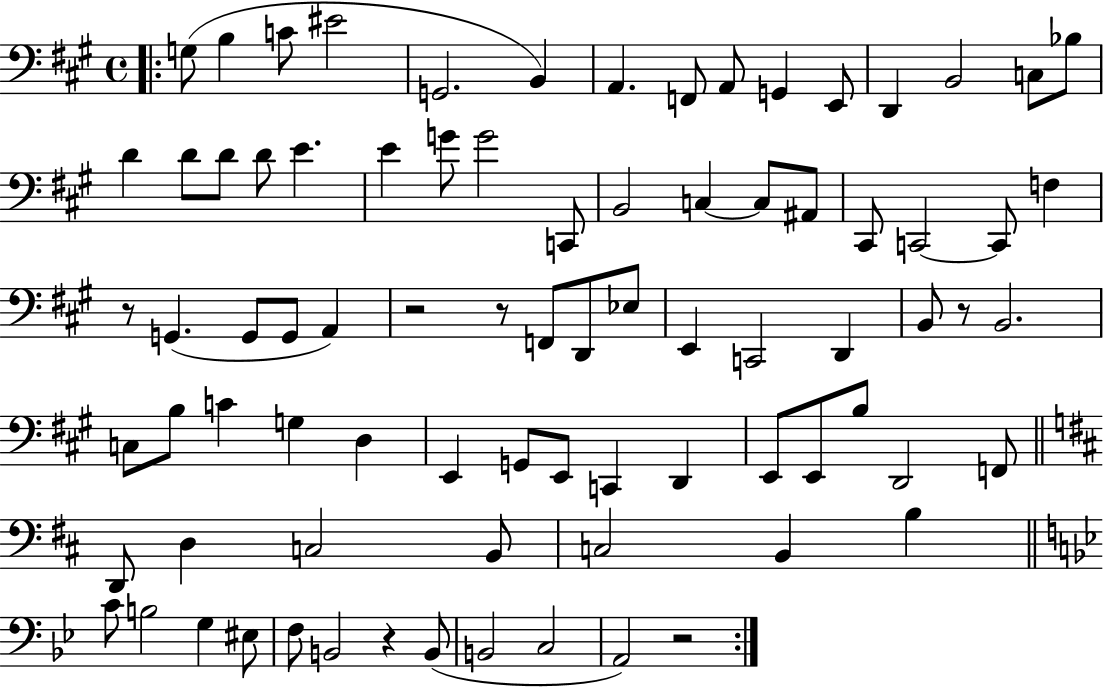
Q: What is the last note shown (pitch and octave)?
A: A2